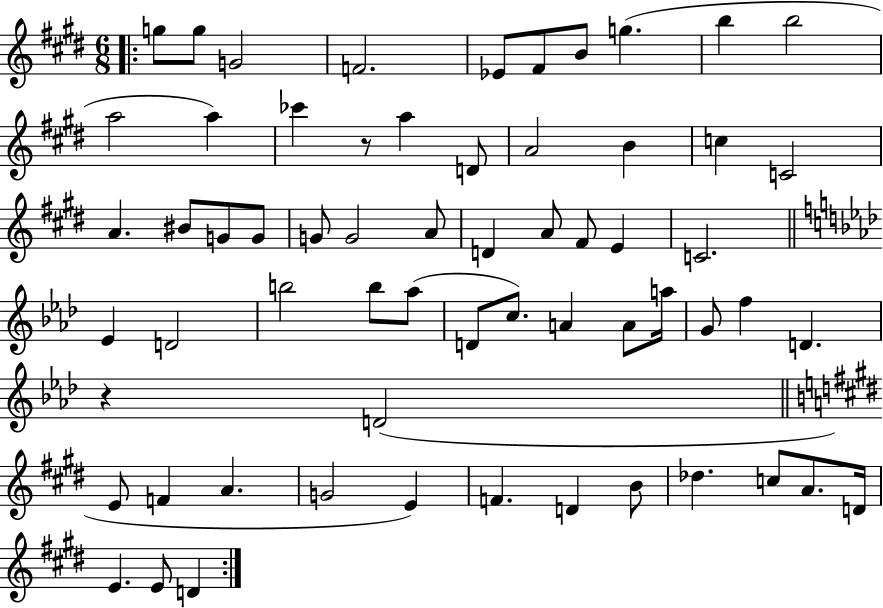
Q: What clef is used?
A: treble